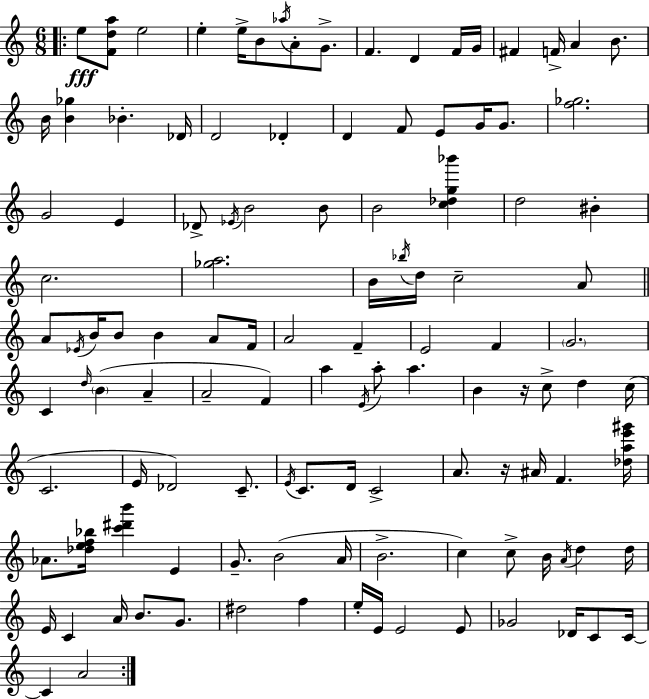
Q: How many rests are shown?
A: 2